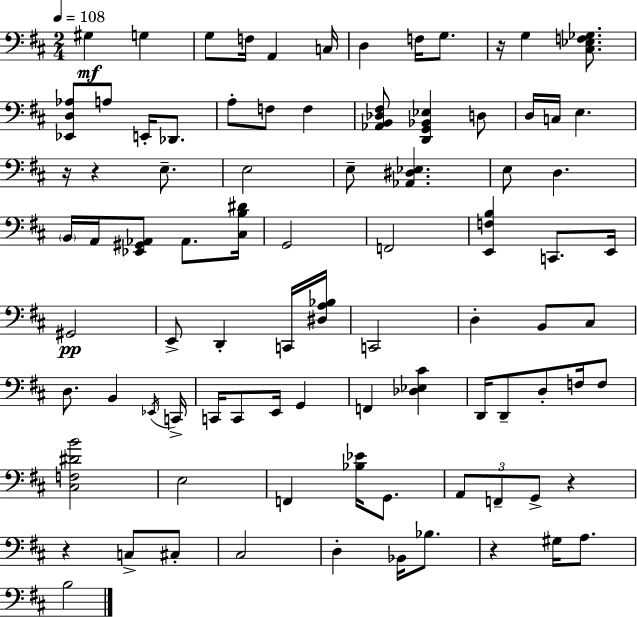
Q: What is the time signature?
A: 2/4